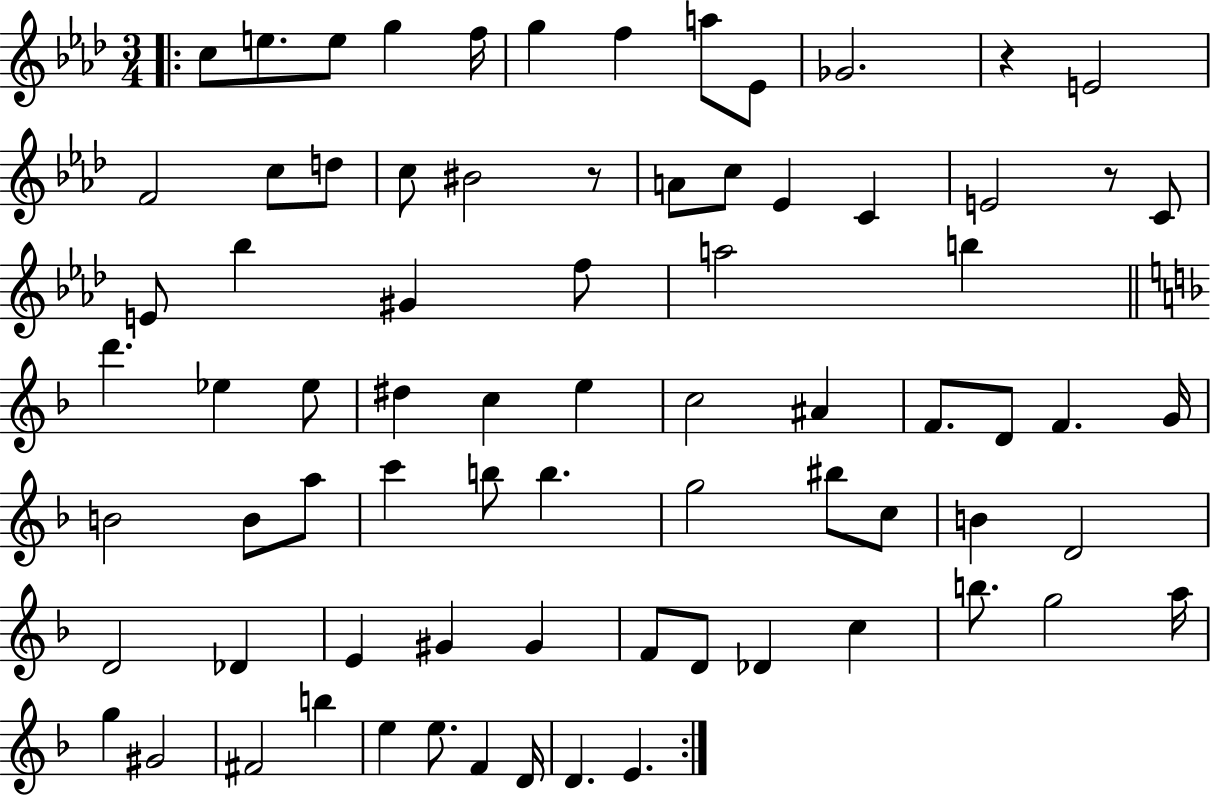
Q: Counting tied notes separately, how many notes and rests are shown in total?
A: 76